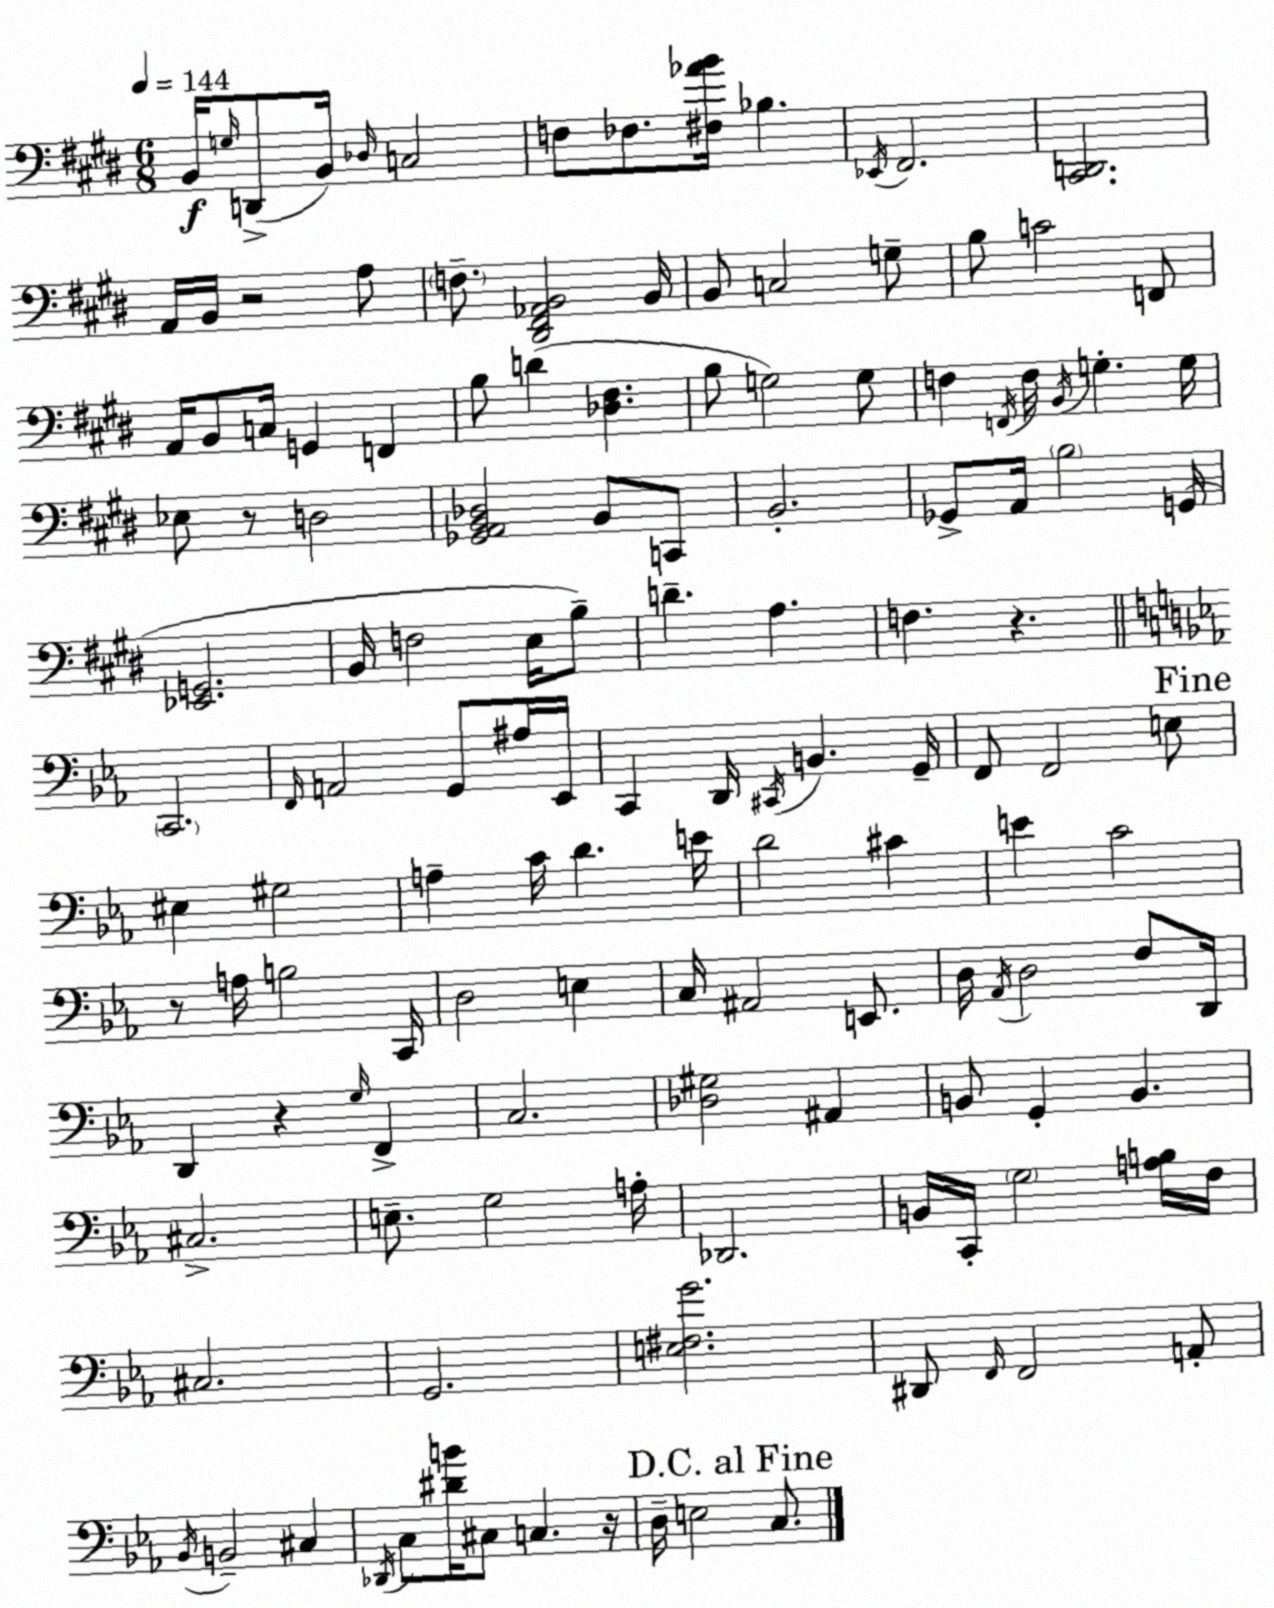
X:1
T:
M:6/8
L:1/8
Q:1/4=144
K:E clef=bass
!f!B,,/2 {=G,/2} (!accent!=D,, B,,/2) {_D,/2} =C,4 | =F, _F,3/2 [^F,_AB]/2 _B,3 | {/_E,,/2} F,,6 | [C,,=D,,]6 |
A,,/2 B,,/2 z4 A, | !tenuto!=F,3/2 [D,,^F,,_A,,B,,]4 B,,/2 | B,, =C,4 !tenuto!=G, | B, =C4 =F,, |
A,,/2 B,, =C,/2 =G,,2 =F,,2 | B, (=D2 [_D,F,]3 | B, =G,4) =G, | =F,2 {/=F,,/2} =F,/2 {/B,,/2} .=G,3 =G,/2 |
_E, z =D,4 | [_G,,A,,B,,_D,]4 B,, =C,, | .B,,6 | !accent!_G,, A,,/2 B,4 (=G,,/2 |
[_E,,=G,,]6 | B,,/2 =F,4 E,/2 !tenuto!B,) | !tenuto!=D3 A,3 | =F,3 z3 ||
K:Cm clef=bass
C,,6 | {F,,/2} =A,,4 G,, ^A,/2 E,,/2 | C,,2 D,,/2 {/^C,,/2} =B,,3 !tenuto!G,,/2 | F,, F,,4 =E, "^Fine"|
^E,2 ^G,4 | !tenuto!=A,2 C/2 D3 =E/2 | D4 ^C2 | =E2 C4 |
z =A,/2 =B,4 C,,/2 | D,4 =E,2 | C,/2 ^A,,4 =E,,3/2 | D,/2 {/A,,/2} D,4 F, D,,/2 |
D,,2 z2 {G,/2} !accent!F,,2 | C,6 | [_D,^G,]4 ^A,,2 | =B,, .G,,2 =B,,3 |
!accent!^C,6 | !tenuto!=E,3/2 G,4 .=A,/2 | _D,,6 | =B,,/2 .C,,/2 G,4 [=A,=B,]/2 F,/2 |
^C,6 | G,,6 | [=E,^F,G]6 | ^D,, {F,,/2} F,,4 .=A,, |
{/B,,/2} !tenuto!=B,,4 ^C,2 | {/_D,,/2} C, [^D=B]/2 ^C, =C,3 z/2 | !tenuto!D,/2 =E,4 C,3/2 "^D.C. al Fine"|]